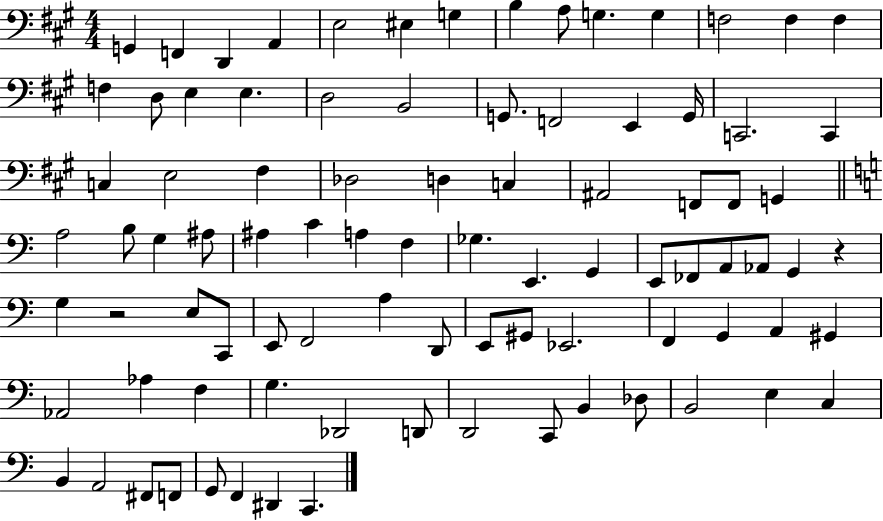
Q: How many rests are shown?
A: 2